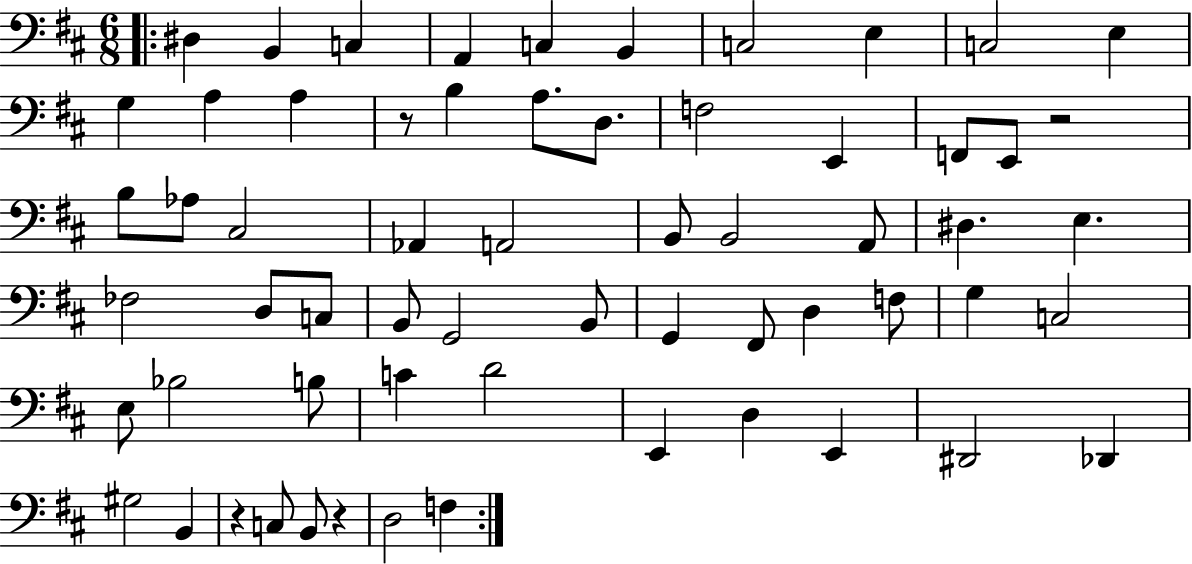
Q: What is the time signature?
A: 6/8